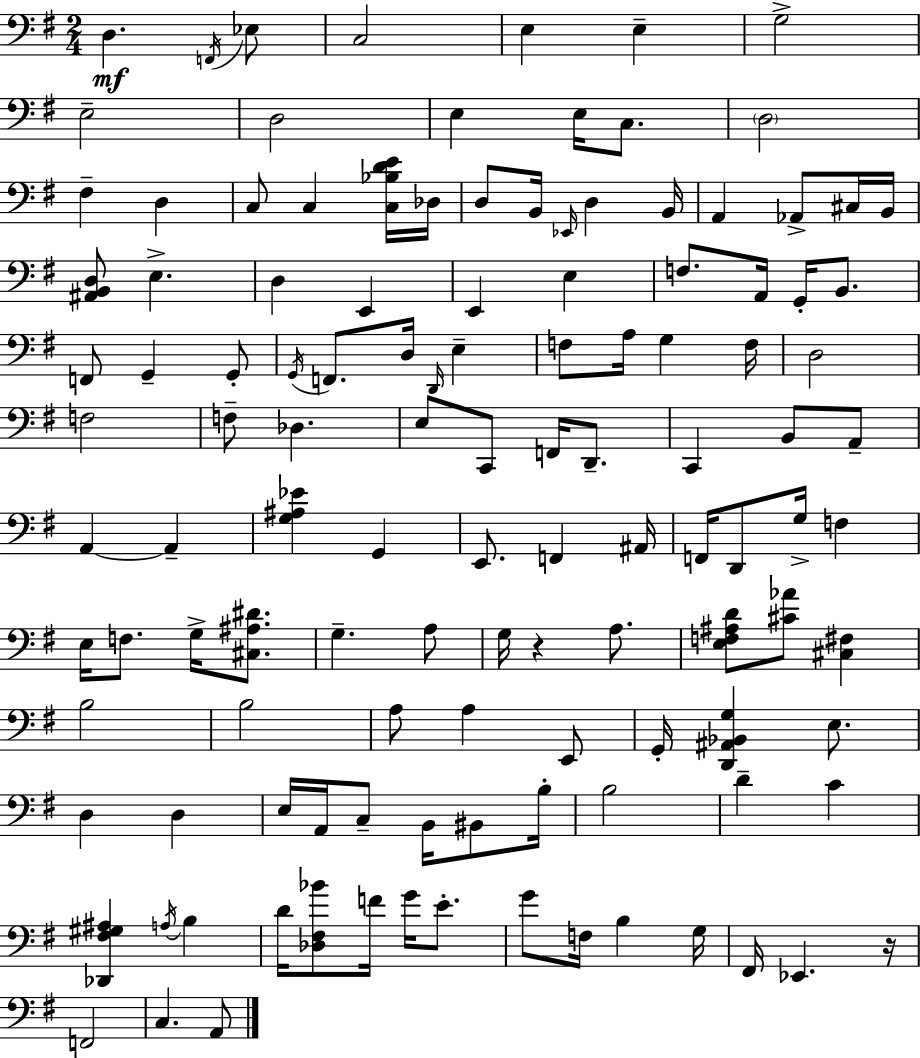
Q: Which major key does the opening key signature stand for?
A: G major